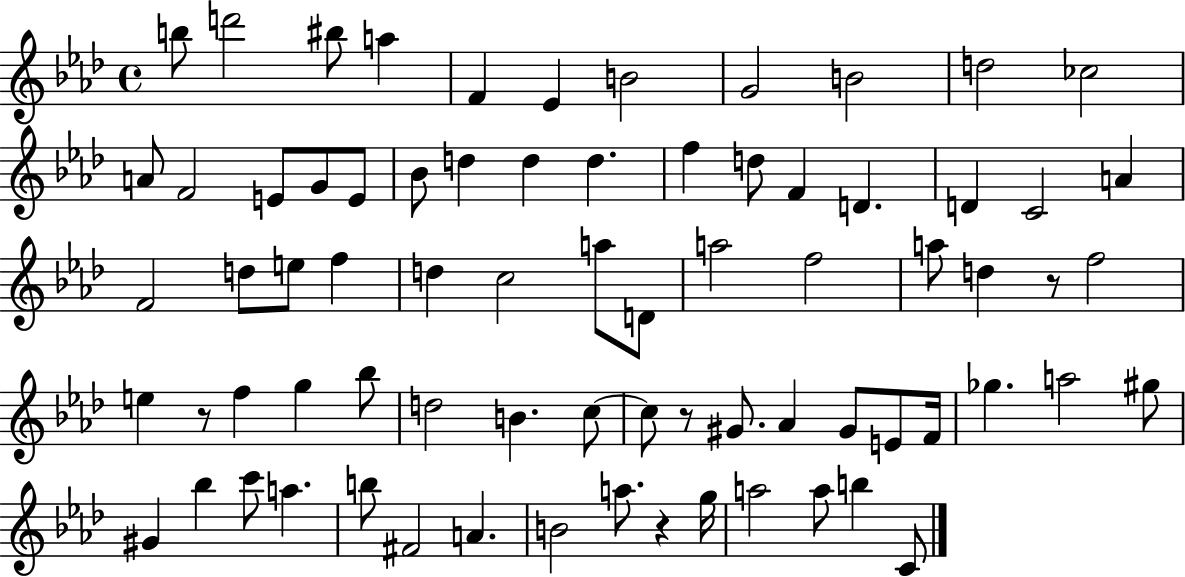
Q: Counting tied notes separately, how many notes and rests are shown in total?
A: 74